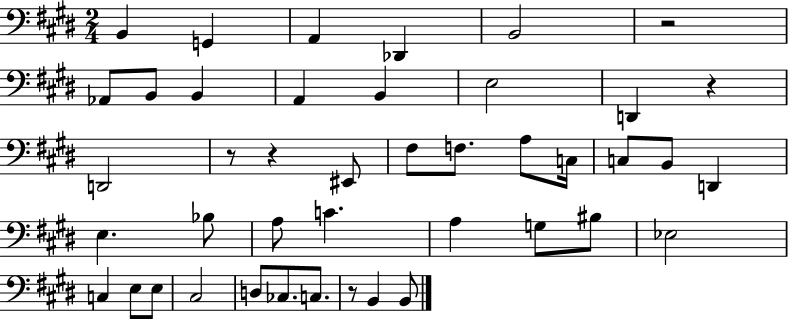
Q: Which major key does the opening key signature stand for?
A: E major